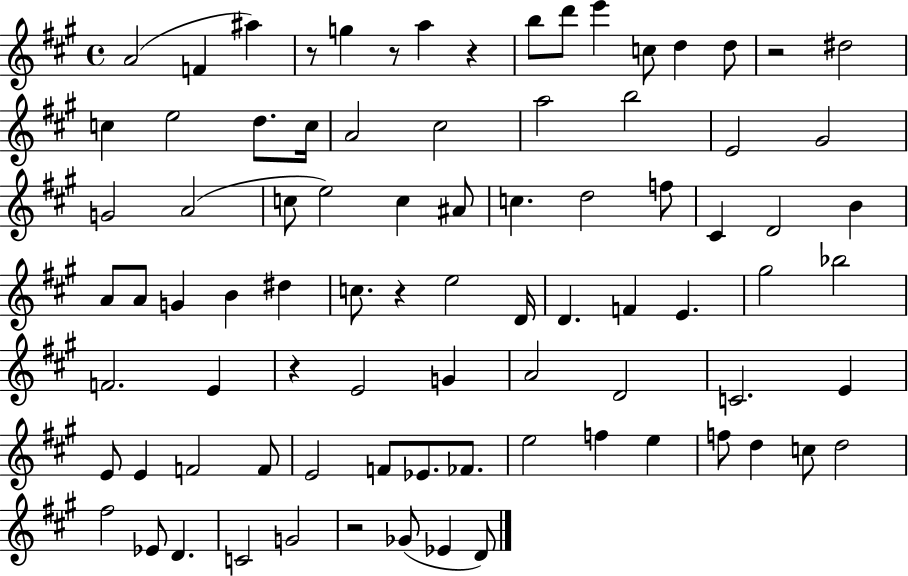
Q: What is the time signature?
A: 4/4